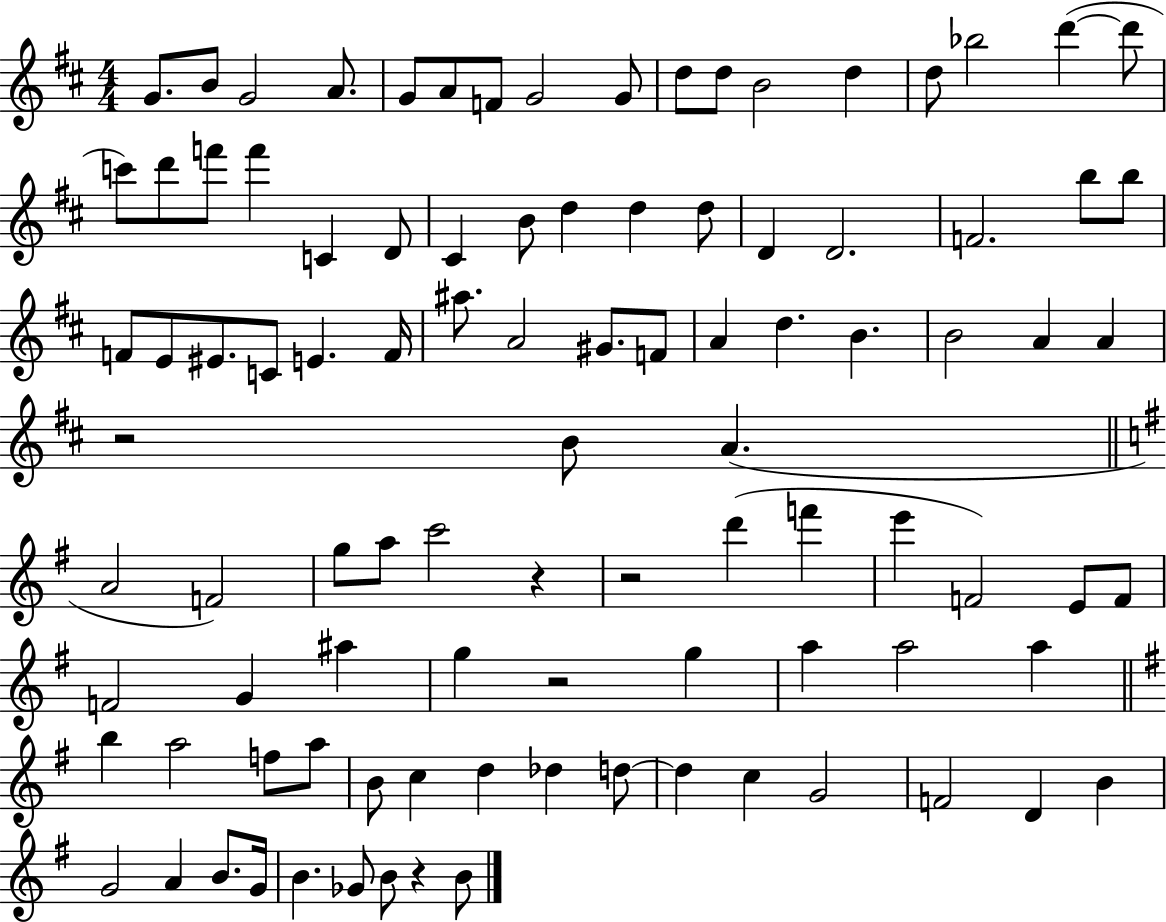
G4/e. B4/e G4/h A4/e. G4/e A4/e F4/e G4/h G4/e D5/e D5/e B4/h D5/q D5/e Bb5/h D6/q D6/e C6/e D6/e F6/e F6/q C4/q D4/e C#4/q B4/e D5/q D5/q D5/e D4/q D4/h. F4/h. B5/e B5/e F4/e E4/e E#4/e. C4/e E4/q. F4/s A#5/e. A4/h G#4/e. F4/e A4/q D5/q. B4/q. B4/h A4/q A4/q R/h B4/e A4/q. A4/h F4/h G5/e A5/e C6/h R/q R/h D6/q F6/q E6/q F4/h E4/e F4/e F4/h G4/q A#5/q G5/q R/h G5/q A5/q A5/h A5/q B5/q A5/h F5/e A5/e B4/e C5/q D5/q Db5/q D5/e D5/q C5/q G4/h F4/h D4/q B4/q G4/h A4/q B4/e. G4/s B4/q. Gb4/e B4/e R/q B4/e